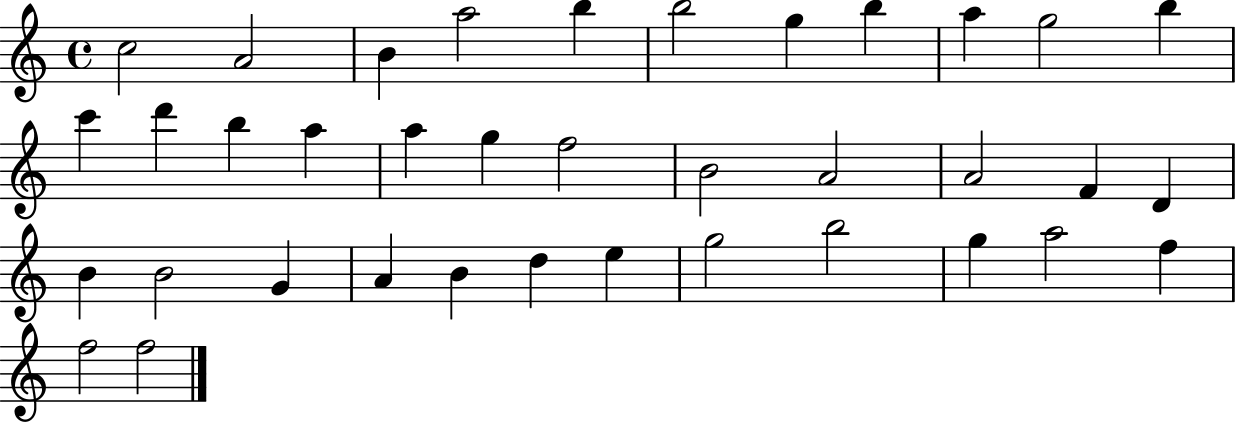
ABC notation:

X:1
T:
M:C
L:1/8
K:C
c4 A4 | B2 a4 b2 | b4 g2 b2 | a2 g4 b2 |
c'2 d'2 b2 a2 | a2 g2 f4 | B4 A4 | A4 F2 D2 |
B2 B4 G2 | A2 B2 d2 e2 | g4 b4 | g2 a4 f2 |
f4 f4 |]